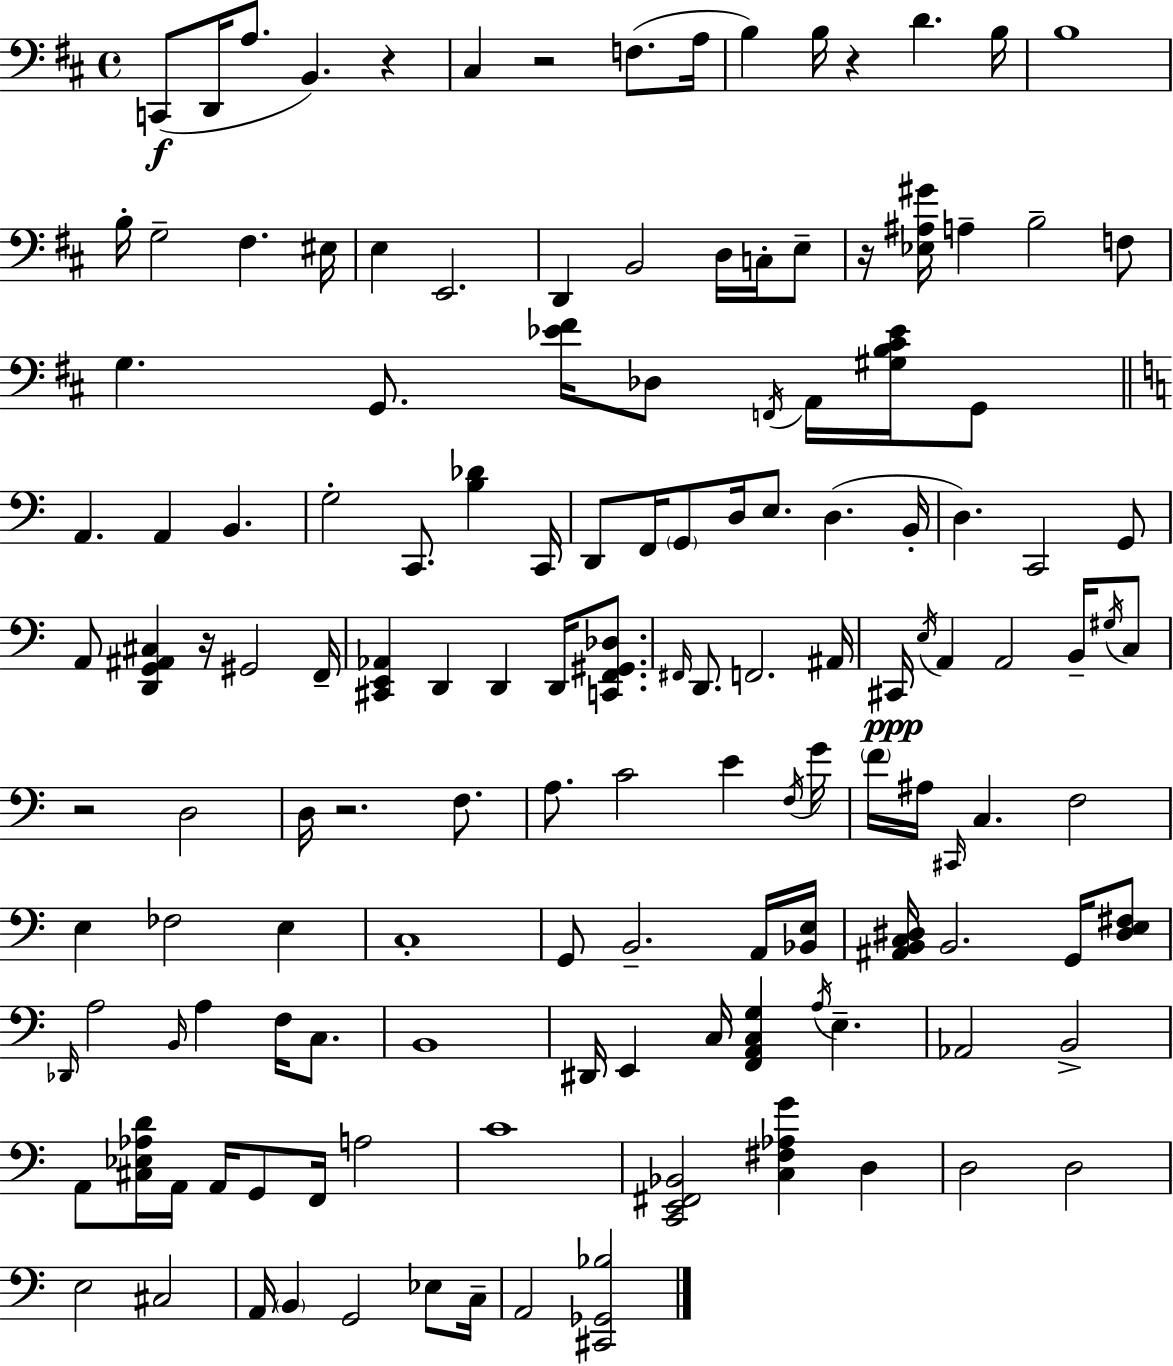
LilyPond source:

{
  \clef bass
  \time 4/4
  \defaultTimeSignature
  \key d \major
  c,8(\f d,16 a8. b,4.) r4 | cis4 r2 f8.( a16 | b4) b16 r4 d'4. b16 | b1 | \break b16-. g2-- fis4. eis16 | e4 e,2. | d,4 b,2 d16 c16-. e8-- | r16 <ees ais gis'>16 a4-- b2-- f8 | \break g4. g,8. <ees' fis'>16 des8 \acciaccatura { f,16 } a,16 <gis b cis' ees'>16 g,8 | \bar "||" \break \key c \major a,4. a,4 b,4. | g2-. c,8. <b des'>4 c,16 | d,8 f,16 \parenthesize g,8 d16 e8. d4.( b,16-. | d4.) c,2 g,8 | \break a,8 <d, g, ais, cis>4 r16 gis,2 f,16-- | <cis, e, aes,>4 d,4 d,4 d,16 <c, f, gis, des>8. | \grace { fis,16 } d,8. f,2. ais,16 | cis,16\ppp \acciaccatura { e16 } a,4 a,2 b,16-- \acciaccatura { gis16 } c8 | \break r2 d2 | d16 r2. f8. | a8. c'2 e'4 \acciaccatura { f16 } g'16 | \parenthesize f'16 ais16 \grace { cis,16 } c4. f2 | \break e4 fes2 e4 | c1-. | g,8 b,2.-- a,16 <bes, e>16 | <ais, b, c dis>16 b,2. g,16 <dis e fis>8 | \break \grace { des,16 } a2 \grace { b,16 } a4 f16 c8. | b,1 | dis,16 e,4 c16 <f, a, c g>4 \acciaccatura { a16 } e4.-- | aes,2 b,2-> | \break a,8 <cis ees aes d'>16 a,16 a,16 g,8 f,16 a2 | c'1 | <c, e, fis, bes,>2 <c fis aes g'>4 d4 | d2 d2 | \break e2 cis2 | a,16 \parenthesize b,4 g,2 ees8 c16-- | a,2 <cis, ges, bes>2 | \bar "|."
}